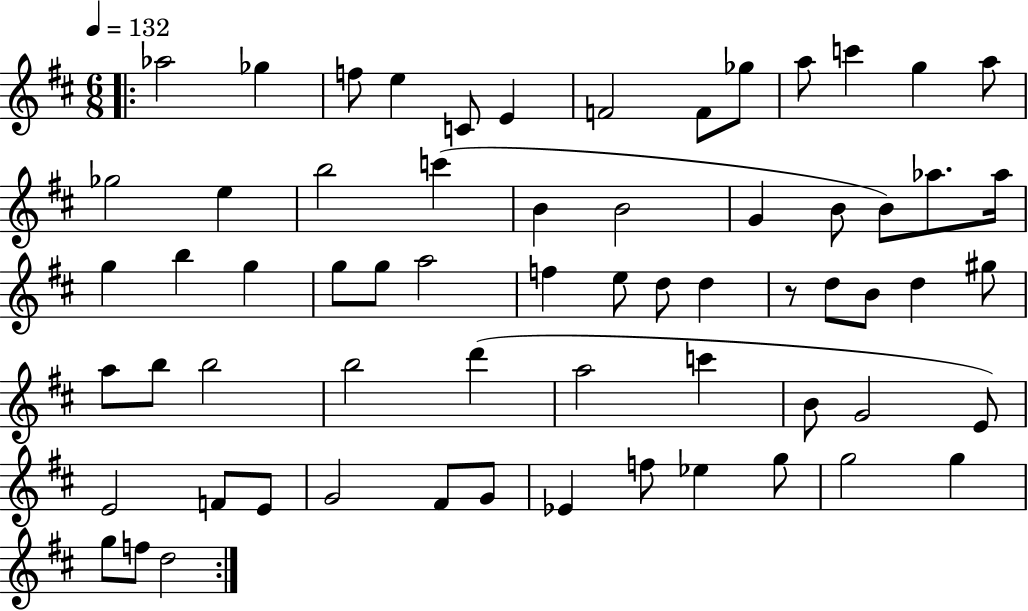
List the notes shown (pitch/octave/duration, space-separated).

Ab5/h Gb5/q F5/e E5/q C4/e E4/q F4/h F4/e Gb5/e A5/e C6/q G5/q A5/e Gb5/h E5/q B5/h C6/q B4/q B4/h G4/q B4/e B4/e Ab5/e. Ab5/s G5/q B5/q G5/q G5/e G5/e A5/h F5/q E5/e D5/e D5/q R/e D5/e B4/e D5/q G#5/e A5/e B5/e B5/h B5/h D6/q A5/h C6/q B4/e G4/h E4/e E4/h F4/e E4/e G4/h F#4/e G4/e Eb4/q F5/e Eb5/q G5/e G5/h G5/q G5/e F5/e D5/h